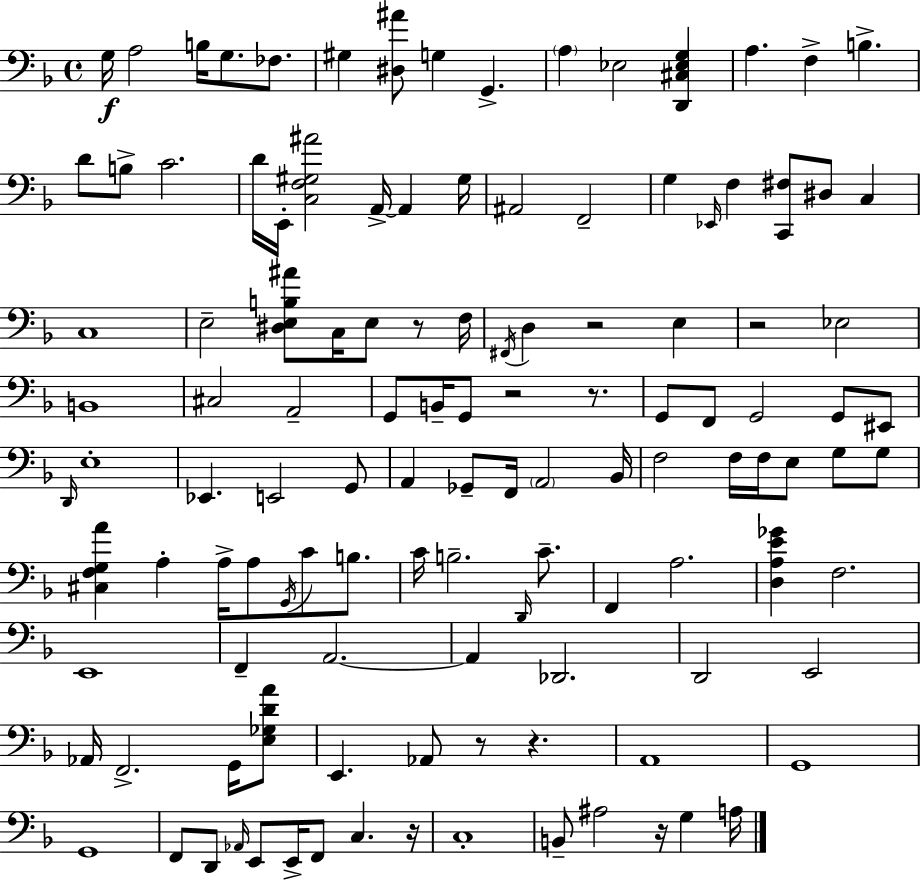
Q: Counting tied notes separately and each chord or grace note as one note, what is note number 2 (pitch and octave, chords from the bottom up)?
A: A3